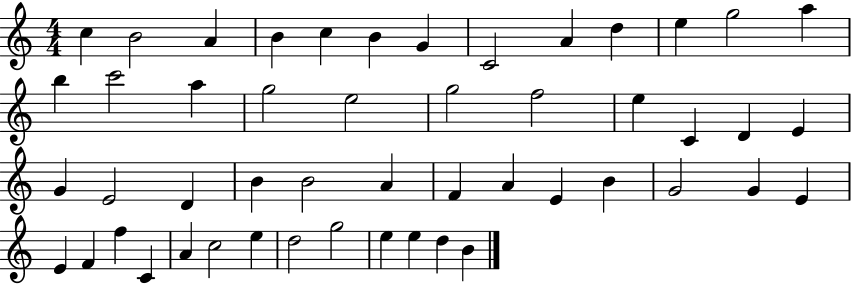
{
  \clef treble
  \numericTimeSignature
  \time 4/4
  \key c \major
  c''4 b'2 a'4 | b'4 c''4 b'4 g'4 | c'2 a'4 d''4 | e''4 g''2 a''4 | \break b''4 c'''2 a''4 | g''2 e''2 | g''2 f''2 | e''4 c'4 d'4 e'4 | \break g'4 e'2 d'4 | b'4 b'2 a'4 | f'4 a'4 e'4 b'4 | g'2 g'4 e'4 | \break e'4 f'4 f''4 c'4 | a'4 c''2 e''4 | d''2 g''2 | e''4 e''4 d''4 b'4 | \break \bar "|."
}